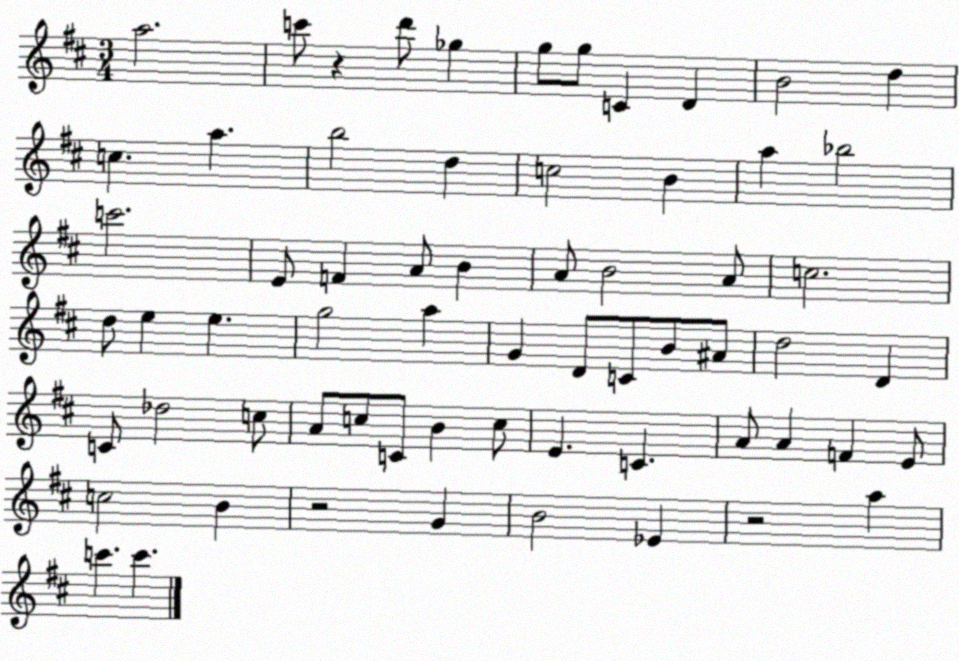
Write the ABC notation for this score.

X:1
T:
M:3/4
L:1/8
K:D
a6 | =c' z2 d' _g2 | g g =C2 D2 | B4 d2 |
=c3 a3 | b4 d2 | =c4 B2 | a2 _b4 |
=c'6 | E =F2 A B2 | A B4 A | =c6 |
d e2 e3 | g4 a2 | G2 D =C B ^A | d4 D2 |
=C _d4 =c | A =c =C B2 =c | E3 =C3 | A A2 =F2 E |
=c4 B2 | z4 G2 | B4 _E2 | z4 a2 |
=c'3 =c'3 |]